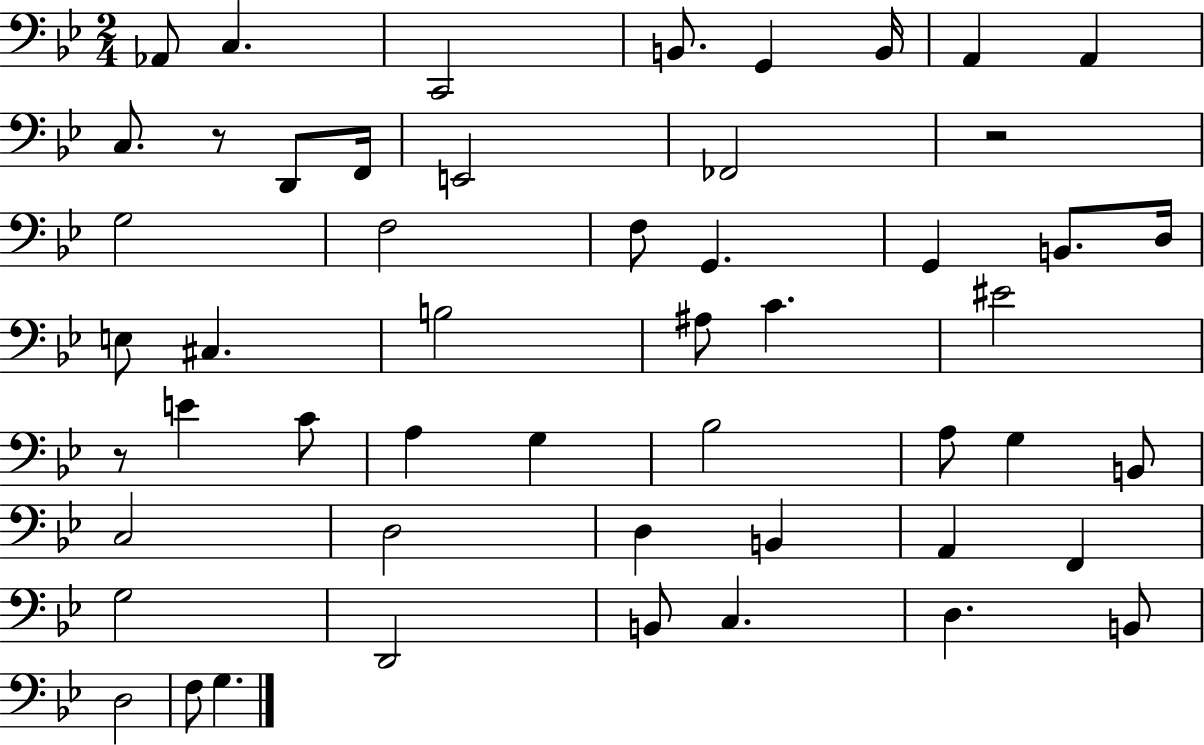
X:1
T:
M:2/4
L:1/8
K:Bb clef=bass
_A,, C,3 | C,,4 | =B,,3/2 G,,2 =B,,/2 | A,,2 A,,2 |
C,3/2 z D,, F,,/2 | =E,,4 | _F,,4 | z4 |
G,4 | F,4 | F, G,,3 | G,,2 =B,,3/2 D,/2 |
=E, ^C,3 | =B,4 | ^A, C3 | ^E4 |
z =E2 C | A,2 G,2 | B,4 | A, G,2 =B,, |
C,4 | D,4 | D,2 =B,,2 | A,,2 F,,2 |
G,4 | D,,4 | =B,, C,3 | D,3 =B,, |
D,4 | F, G,3 |]